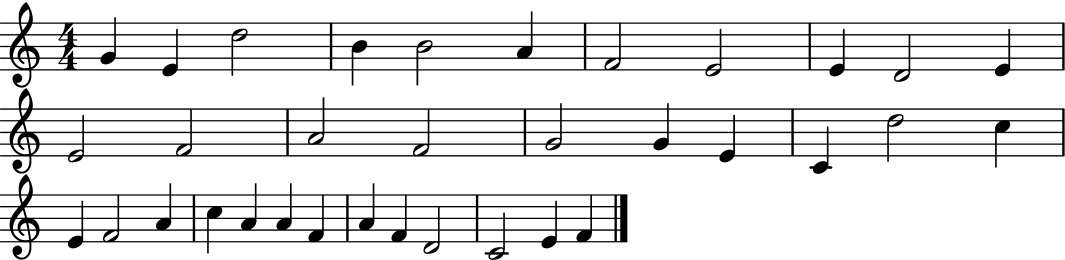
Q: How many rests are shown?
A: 0